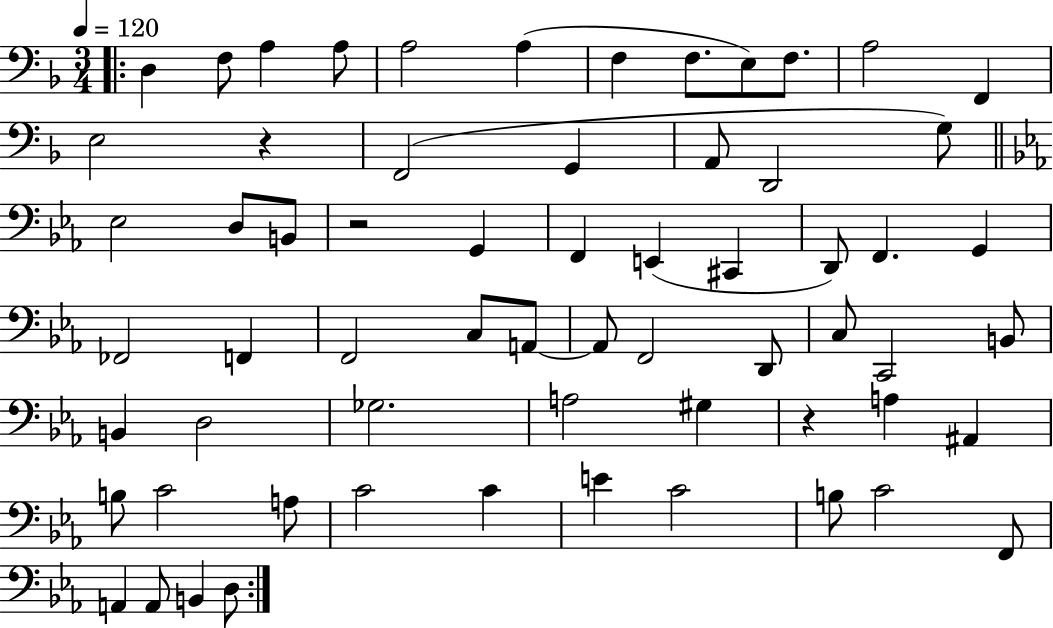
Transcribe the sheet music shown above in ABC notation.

X:1
T:
M:3/4
L:1/8
Q:1/4=120
K:F clef=bass
|: D,2 F, A,2 A, | A,4 (A,2 | F,2 F,3/2 E,) F,3/2 | A,4 F,,2 |
E,4 z2 | (F,,4 G,,2 | A,, D,,4 G,) ||
K:Cm clef=bass
E,4 D, =B,, | z4 G,,2 | F,,2 (=E,,2 ^C,,2 | D,,) F,,3 G,,2 |
_F,,4 =F,,2 | F,,4 C, =A,,- | =A,, F,,4 D,, | C, C,,4 =B,, |
=B,,2 D,4 | _G,6 | =A,4 ^G,2 | z2 =A,2 ^A,,2 |
=B, C4 =A, | C4 C2 | =E2 C4 | =B, C4 F,, |
=A,,2 =A,, =B,,2 D, :|